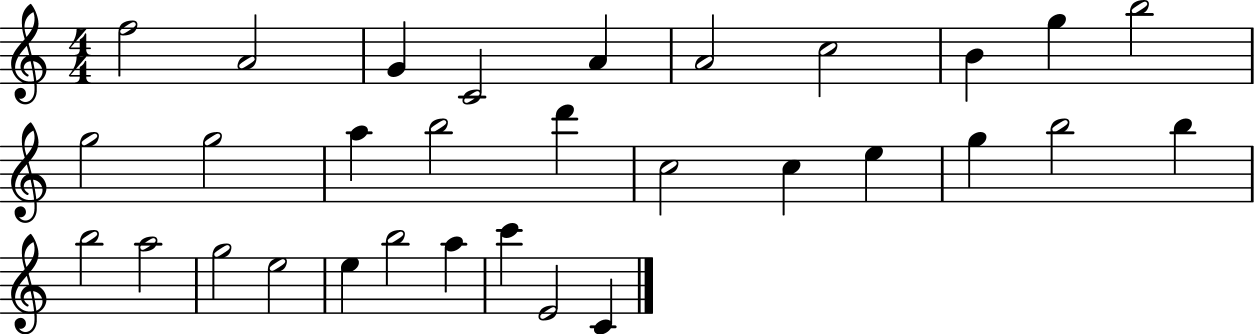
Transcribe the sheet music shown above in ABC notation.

X:1
T:
M:4/4
L:1/8
K:C
f4 A4 | G2 C4 A2 | A4 c4 | B2 g2 b4 |
g4 g4 | a2 b4 d'2 | c4 c2 e2 | g2 b4 b2 |
b4 a4 | g4 e4 | e2 b4 a2 | c'2 E4 C2 |]